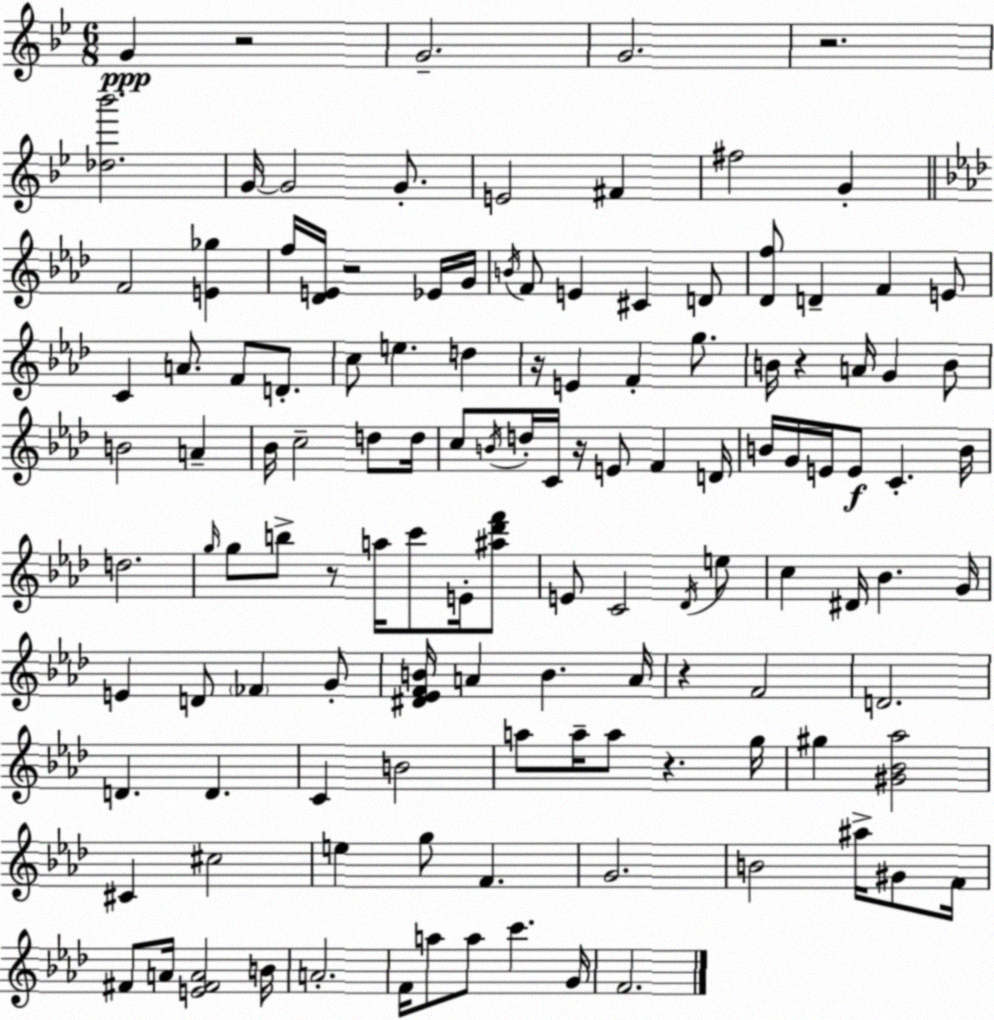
X:1
T:
M:6/8
L:1/8
K:Bb
!ppp!G2 z4 | !tenuto!G6 | G6 | z6 |
[_db']6 | G/2- G4 .G3/2 | =E4 ^F2 | ^f4 .G2 ||
K:Fm
F4 [=E_g]2 | f/2 [D=E]/2 z4 _E/2 G/2 | {/=B/2} F =E2 ^C2 =D | [Df] !tenuto!=D2 F2 =E |
C2 =A3/2 F .=D3/2 | c =e3 =d2 | z/2 =E2 .F2 g3/2 | =B/2 z2 =A/2 G2 =B |
=B4 !tenuto!=A2 | B/2 !tenuto!c4 =d =d/2 | c {/=B/2} .=d/2 C/2 z/2 =E F2 =D/2 | =B/2 G/2 =E/2 !f!=E .C3 =B/2 |
=d6 | {g/2} g !accent!=b z =a/2 c' .=E/2 [^ad'f'] | =E C4 {/D/2} =e | c2 ^D/2 B3 G/2 |
=E2 =D _F2 .G | [^DEF=B]/2 =A2 =B3 =A/2 | z2 F4 | =D6 |
=D3 =D3 | C2 =B4 | =a !tenuto!=a/2 =a z3 g/2 | ^g2 [^GBa]4 |
^C2 ^c4 | =e2 g F3 | G6 | =B4 !accent!^a/2 ^G F/2 |
^F =A/2 [=E^F=A]4 =B/2 | .=A6 | F/2 =a =a c'3 G/2 | F6 |]